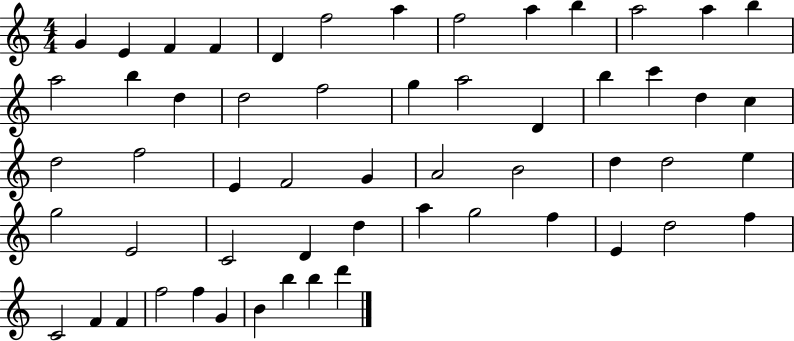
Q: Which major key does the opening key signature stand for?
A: C major